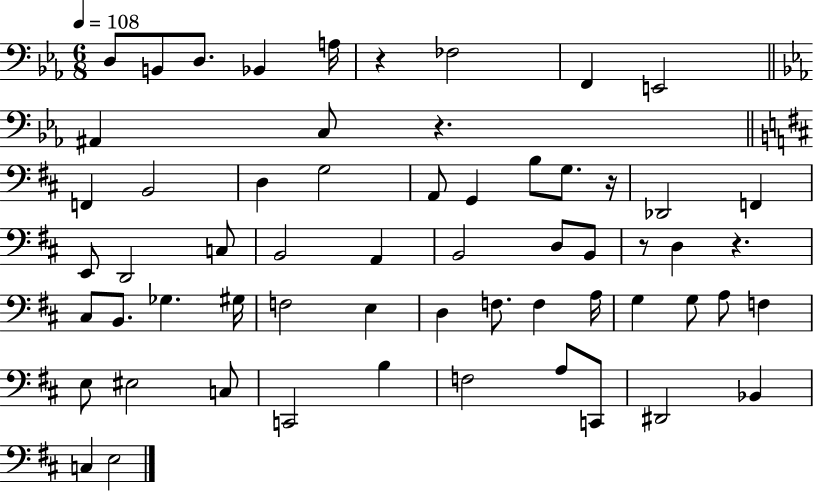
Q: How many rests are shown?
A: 5